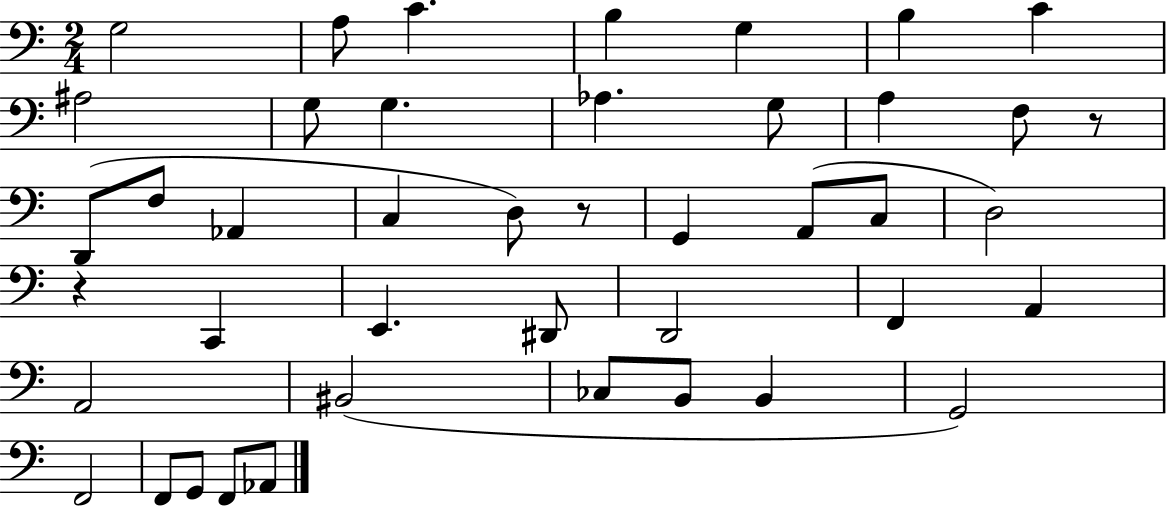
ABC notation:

X:1
T:
M:2/4
L:1/8
K:C clef=bass
G,4 | A, C3 | B,2 G,2 | B,2 C2 |
^A,4 | G, G,3 | _A,3 G, | A,2 F, z |
(D,, F, _A,,2 | C,2 D,) z | G,,2 (A,, C, | D,4) |
z2 C,,2 | E,,3 ^D,, | D,,4 | F,,2 A,,2 |
A,,4 | (^B,,4 | _C, B,, B,,2 | G,,4) |
F,,4 | F,, G,, F,, _A,, |]